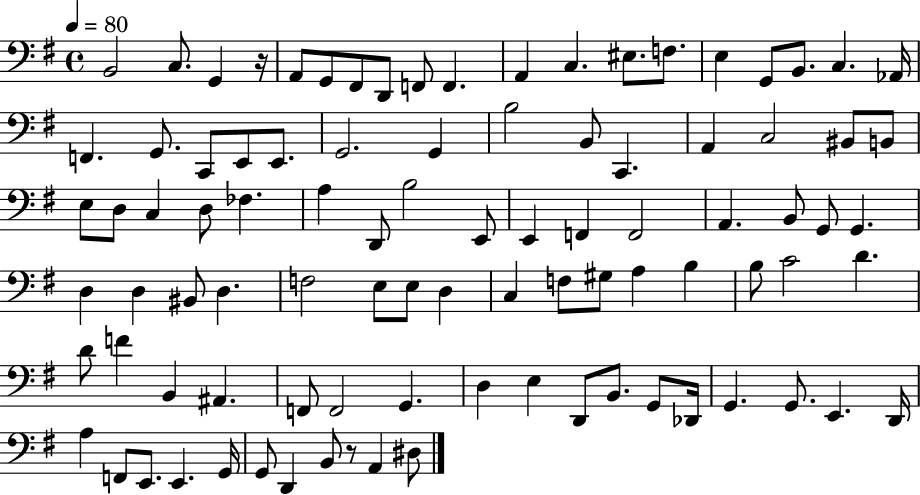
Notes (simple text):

B2/h C3/e. G2/q R/s A2/e G2/e F#2/e D2/e F2/e F2/q. A2/q C3/q. E#3/e. F3/e. E3/q G2/e B2/e. C3/q. Ab2/s F2/q. G2/e. C2/e E2/e E2/e. G2/h. G2/q B3/h B2/e C2/q. A2/q C3/h B#2/e B2/e E3/e D3/e C3/q D3/e Fb3/q. A3/q D2/e B3/h E2/e E2/q F2/q F2/h A2/q. B2/e G2/e G2/q. D3/q D3/q B#2/e D3/q. F3/h E3/e E3/e D3/q C3/q F3/e G#3/e A3/q B3/q B3/e C4/h D4/q. D4/e F4/q B2/q A#2/q. F2/e F2/h G2/q. D3/q E3/q D2/e B2/e. G2/e Db2/s G2/q. G2/e. E2/q. D2/s A3/q F2/e E2/e. E2/q. G2/s G2/e D2/q B2/e R/e A2/q D#3/e